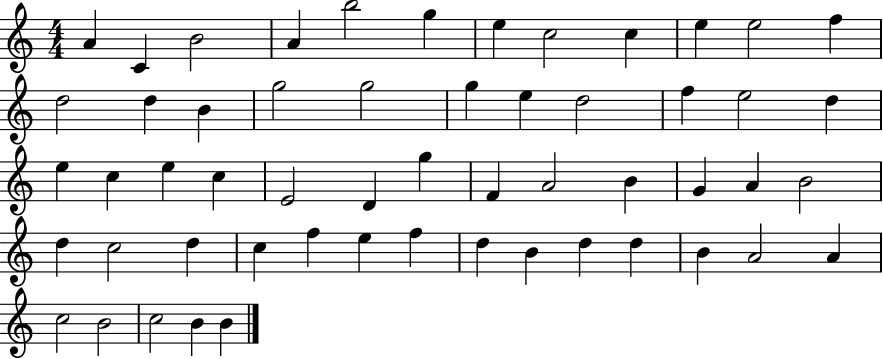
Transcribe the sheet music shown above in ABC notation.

X:1
T:
M:4/4
L:1/8
K:C
A2 C2 B4 | A2 b4 g2 | e2 c4 c2 | e2 e4 f2 |
d4 d2 B2 | g4 g4 | g2 e2 d4 | f2 e4 d2 |
e2 c2 e2 c2 | E4 D2 g2 | F2 A4 B2 | G2 A2 B4 |
d2 c4 d2 | c2 f2 e2 f2 | d2 B2 d2 d2 | B2 A4 A2 |
c4 B4 | c4 B2 B2 |]